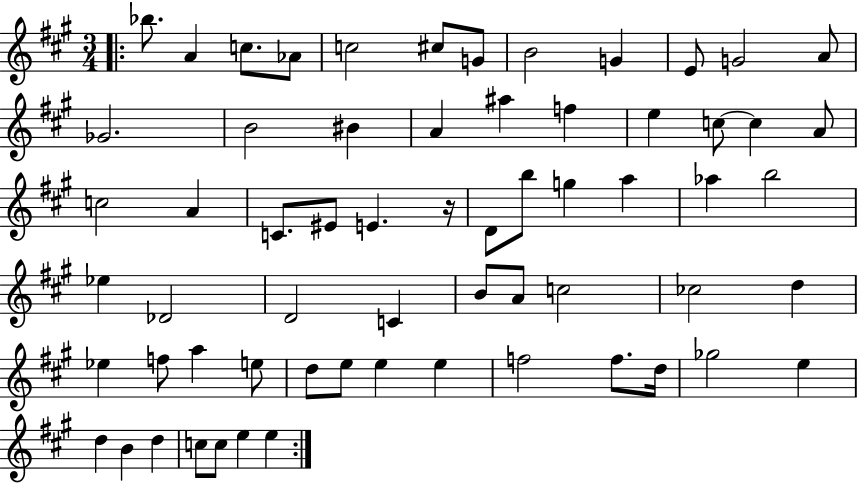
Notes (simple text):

Bb5/e. A4/q C5/e. Ab4/e C5/h C#5/e G4/e B4/h G4/q E4/e G4/h A4/e Gb4/h. B4/h B#4/q A4/q A#5/q F5/q E5/q C5/e C5/q A4/e C5/h A4/q C4/e. E#4/e E4/q. R/s D4/e B5/e G5/q A5/q Ab5/q B5/h Eb5/q Db4/h D4/h C4/q B4/e A4/e C5/h Cb5/h D5/q Eb5/q F5/e A5/q E5/e D5/e E5/e E5/q E5/q F5/h F5/e. D5/s Gb5/h E5/q D5/q B4/q D5/q C5/e C5/e E5/q E5/q